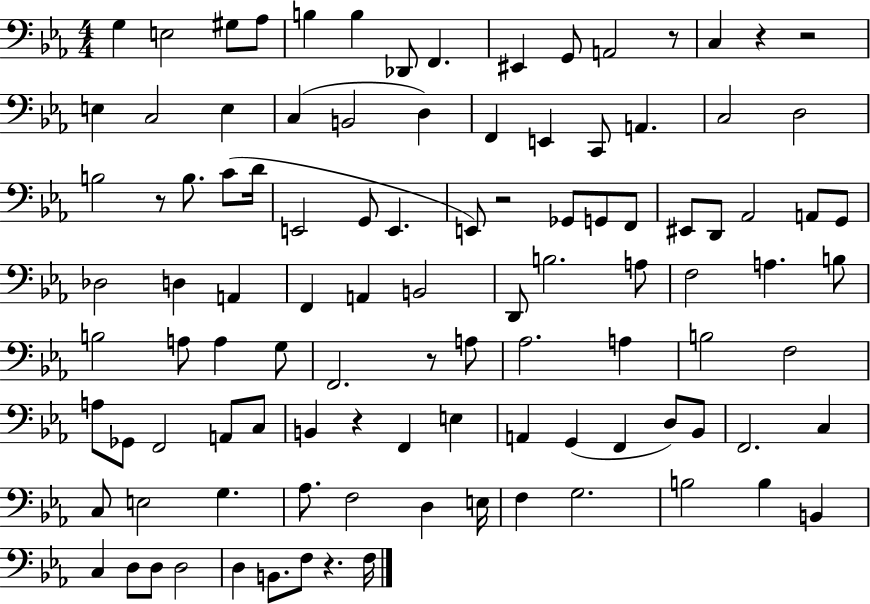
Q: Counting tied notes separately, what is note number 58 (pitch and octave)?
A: A3